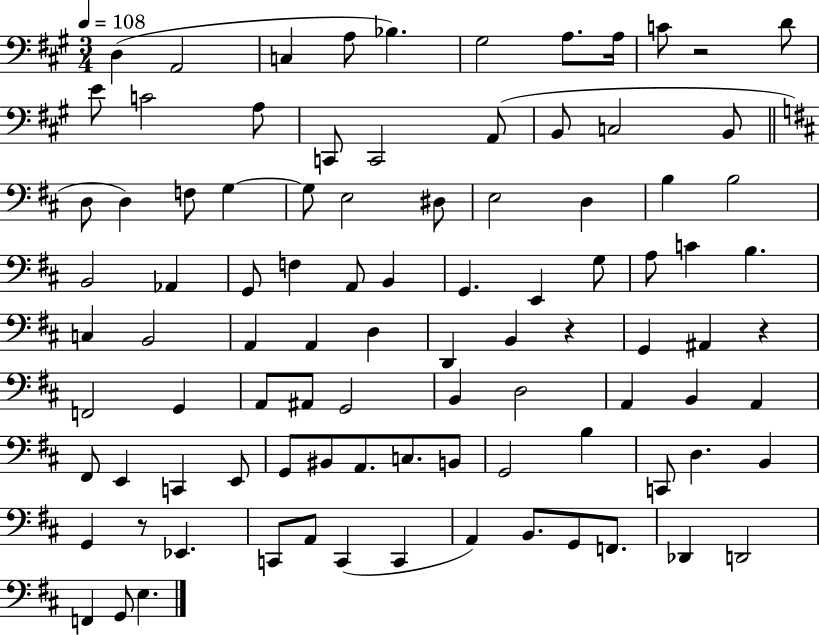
{
  \clef bass
  \numericTimeSignature
  \time 3/4
  \key a \major
  \tempo 4 = 108
  d4( a,2 | c4 a8 bes4.) | gis2 a8. a16 | c'8 r2 d'8 | \break e'8 c'2 a8 | c,8 c,2 a,8( | b,8 c2 b,8 | \bar "||" \break \key d \major d8 d4) f8 g4~ | g8 e2 dis8 | e2 d4 | b4 b2 | \break b,2 aes,4 | g,8 f4 a,8 b,4 | g,4. e,4 g8 | a8 c'4 b4. | \break c4 b,2 | a,4 a,4 d4 | d,4 b,4 r4 | g,4 ais,4 r4 | \break f,2 g,4 | a,8 ais,8 g,2 | b,4 d2 | a,4 b,4 a,4 | \break fis,8 e,4 c,4 e,8 | g,8 bis,8 a,8. c8. b,8 | g,2 b4 | c,8 d4. b,4 | \break g,4 r8 ees,4. | c,8 a,8 c,4( c,4 | a,4) b,8. g,8 f,8. | des,4 d,2 | \break f,4 g,8 e4. | \bar "|."
}